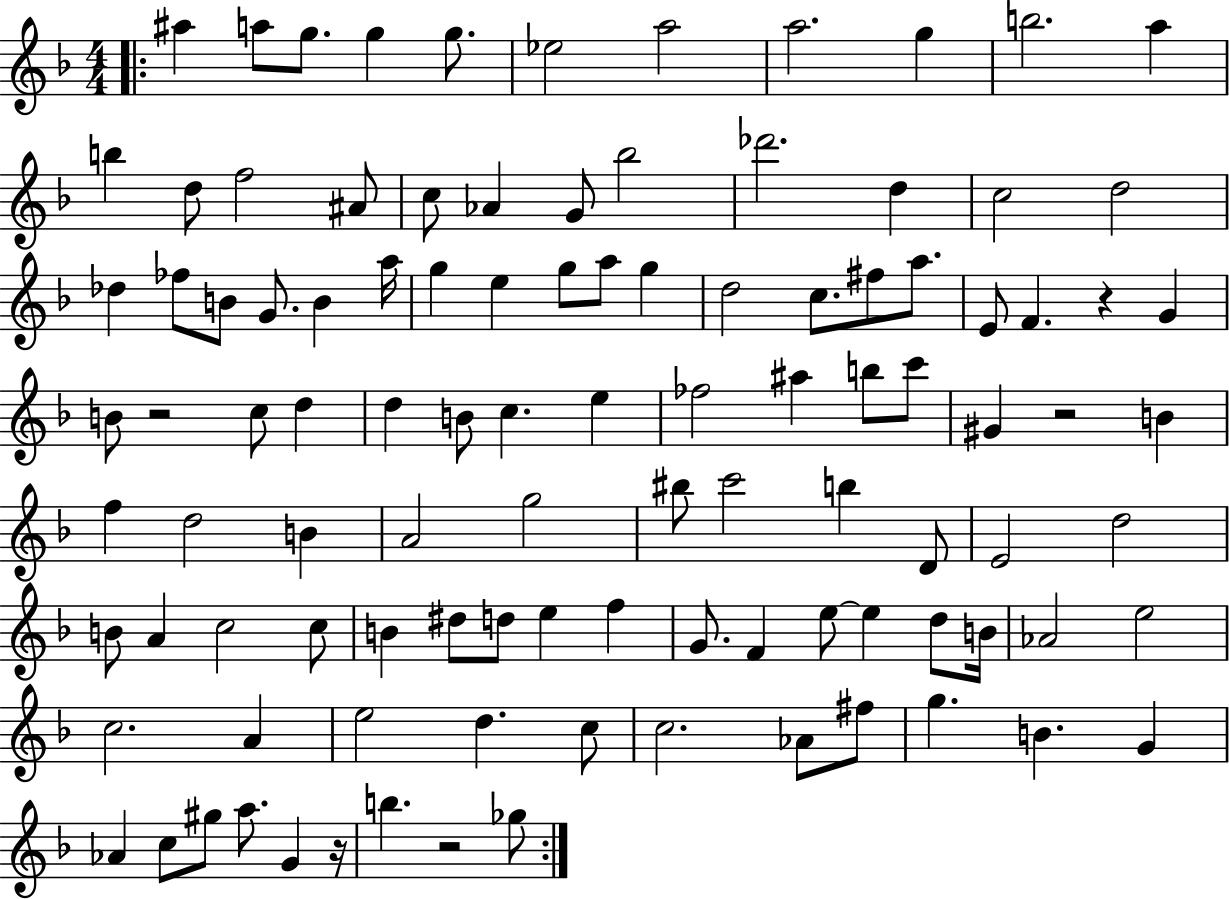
{
  \clef treble
  \numericTimeSignature
  \time 4/4
  \key f \major
  \repeat volta 2 { \bar ".|:" ais''4 a''8 g''8. g''4 g''8. | ees''2 a''2 | a''2. g''4 | b''2. a''4 | \break b''4 d''8 f''2 ais'8 | c''8 aes'4 g'8 bes''2 | des'''2. d''4 | c''2 d''2 | \break des''4 fes''8 b'8 g'8. b'4 a''16 | g''4 e''4 g''8 a''8 g''4 | d''2 c''8. fis''8 a''8. | e'8 f'4. r4 g'4 | \break b'8 r2 c''8 d''4 | d''4 b'8 c''4. e''4 | fes''2 ais''4 b''8 c'''8 | gis'4 r2 b'4 | \break f''4 d''2 b'4 | a'2 g''2 | bis''8 c'''2 b''4 d'8 | e'2 d''2 | \break b'8 a'4 c''2 c''8 | b'4 dis''8 d''8 e''4 f''4 | g'8. f'4 e''8~ e''4 d''8 b'16 | aes'2 e''2 | \break c''2. a'4 | e''2 d''4. c''8 | c''2. aes'8 fis''8 | g''4. b'4. g'4 | \break aes'4 c''8 gis''8 a''8. g'4 r16 | b''4. r2 ges''8 | }
}